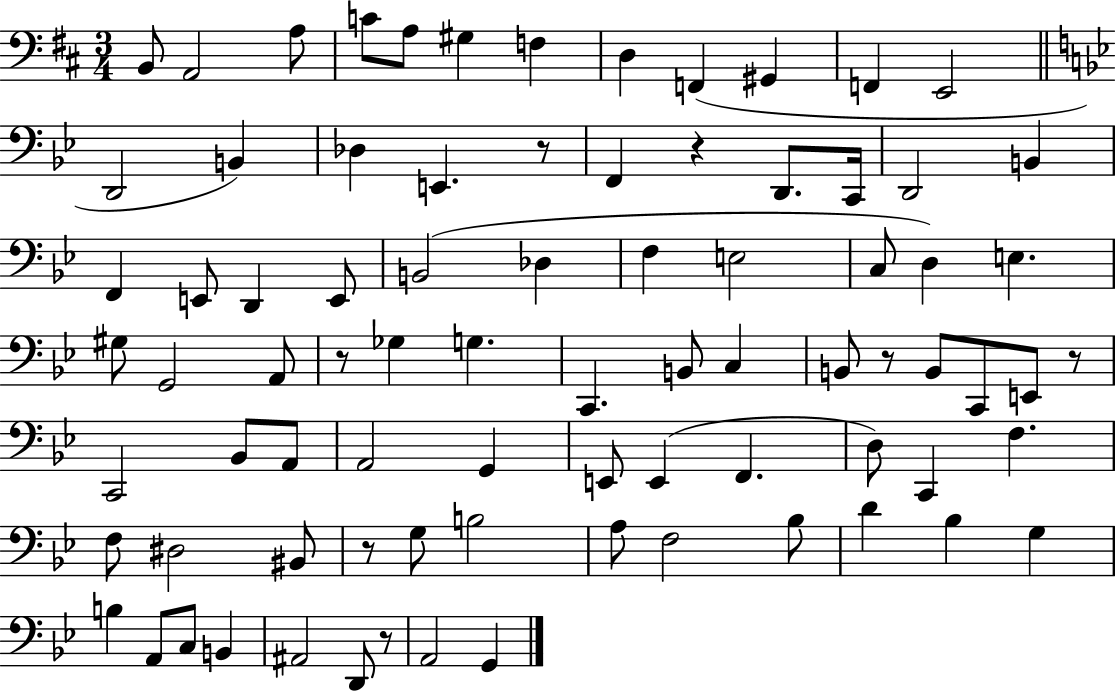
X:1
T:
M:3/4
L:1/8
K:D clef=bass
B,, A,,4 A, | =C A, ^G,2 =F,2 | D,2 (=F,,2 ^G,,2 | =F,,2 E,,4 ||
K:Bb clef=bass
D,,4 =B,,2) | _D,2 =E,,3 z | F,,2 z2 D,,3/2 C,,/2 | D,,4 =B,,2 |
F,,2 =E,, D,,2 =E,, | (=B,,4 _D,2 | F,2 =E,4 | C, D,2) =E,3 |
^G, =G,,4 A,, | z _G,2 =G,3 | C,,3 =B,, C,2 | =B,, z =B,, C,, =E,, z |
C,,4 B,, A,, | A,,4 G,,2 | =E,, (=E,,2 F,,3 | D,) C,,2 F,3 |
F, ^D,4 ^B,, | z G, =B,4 | A, F,4 B, | D2 B,2 G,2 |
=B,2 A,, C, =B,,2 | ^A,,4 D,, z | A,,4 G,,2 |]